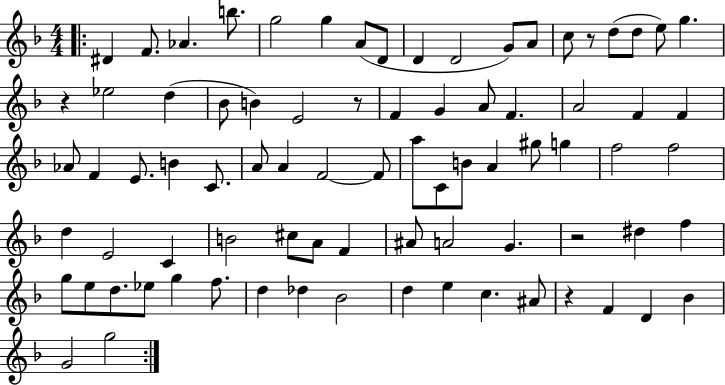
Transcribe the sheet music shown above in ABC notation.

X:1
T:
M:4/4
L:1/8
K:F
|: ^D2 F3/2 _A3 =b3/2 | g4 g2 (A D | D2 D4 G) A | c z (d d e) g3 |
z2 _e4 (d2 | B =B2) E4 z | F2 G2 A F3 | A4 F2 F2 |
_A F2 E3/2 =B2 C3/2 | A A2 F4- F | a C =B A2 ^g =g2 | f4 f4 |
d2 E4 C2 | =B4 ^c A F2 | ^A =A4 G3 | z4 ^d2 f2 |
g e d3/2 _e g2 f3/2 | d2 _d2 B4 | d2 e2 c3 ^A | z2 F2 D2 B2 |
G4 g4 :|